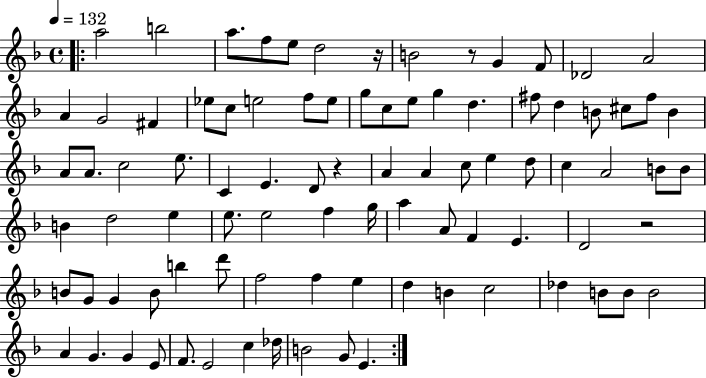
A5/h B5/h A5/e. F5/e E5/e D5/h R/s B4/h R/e G4/q F4/e Db4/h A4/h A4/q G4/h F#4/q Eb5/e C5/e E5/h F5/e E5/e G5/e C5/e E5/e G5/q D5/q. F#5/e D5/q B4/e C#5/e F#5/e B4/q A4/e A4/e. C5/h E5/e. C4/q E4/q. D4/e R/q A4/q A4/q C5/e E5/q D5/e C5/q A4/h B4/e B4/e B4/q D5/h E5/q E5/e. E5/h F5/q G5/s A5/q A4/e F4/q E4/q. D4/h R/h B4/e G4/e G4/q B4/e B5/q D6/e F5/h F5/q E5/q D5/q B4/q C5/h Db5/q B4/e B4/e B4/h A4/q G4/q. G4/q E4/e F4/e. E4/h C5/q Db5/s B4/h G4/e E4/q.